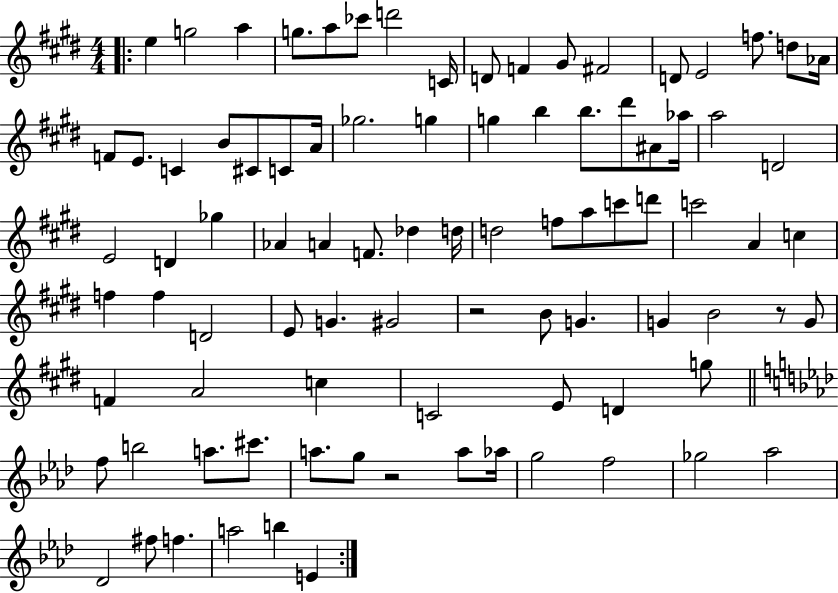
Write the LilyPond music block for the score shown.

{
  \clef treble
  \numericTimeSignature
  \time 4/4
  \key e \major
  \repeat volta 2 { \bar ".|:" e''4 g''2 a''4 | g''8. a''8 ces'''8 d'''2 c'16 | d'8 f'4 gis'8 fis'2 | d'8 e'2 f''8. d''8 aes'16 | \break f'8 e'8. c'4 b'8 cis'8 c'8 a'16 | ges''2. g''4 | g''4 b''4 b''8. dis'''8 ais'8 aes''16 | a''2 d'2 | \break e'2 d'4 ges''4 | aes'4 a'4 f'8. des''4 d''16 | d''2 f''8 a''8 c'''8 d'''8 | c'''2 a'4 c''4 | \break f''4 f''4 d'2 | e'8 g'4. gis'2 | r2 b'8 g'4. | g'4 b'2 r8 g'8 | \break f'4 a'2 c''4 | c'2 e'8 d'4 g''8 | \bar "||" \break \key f \minor f''8 b''2 a''8. cis'''8. | a''8. g''8 r2 a''8 aes''16 | g''2 f''2 | ges''2 aes''2 | \break des'2 fis''8 f''4. | a''2 b''4 e'4 | }
}